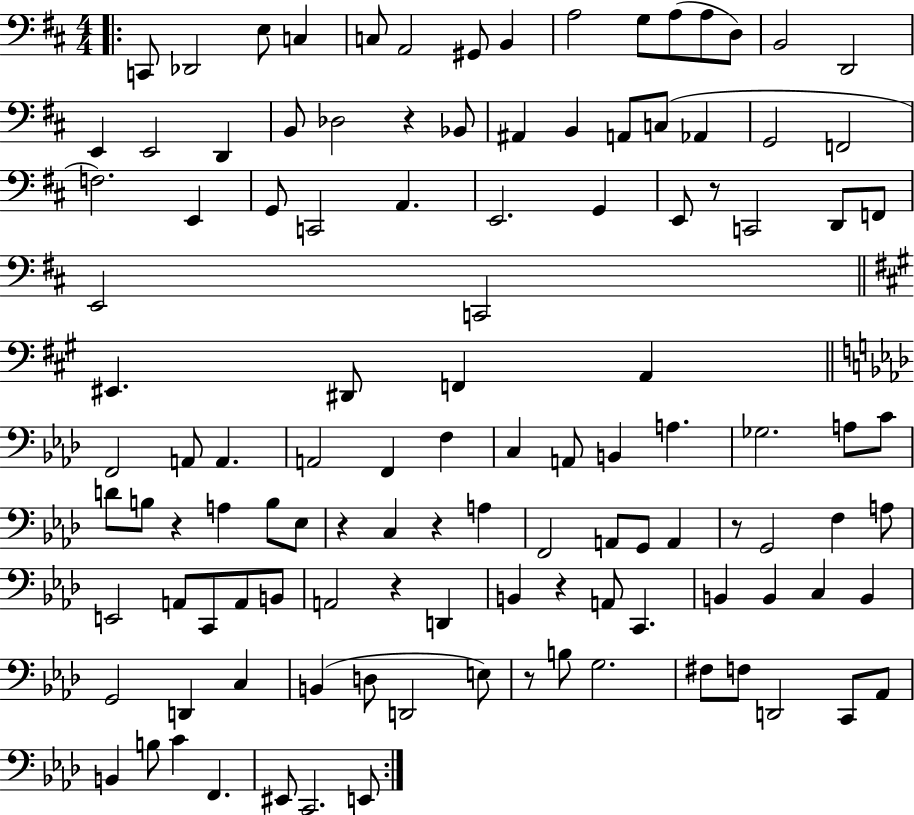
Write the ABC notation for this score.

X:1
T:
M:4/4
L:1/8
K:D clef=bass
|: =C,, _D,,4 E, =C,2 | =C, A,,4 ^G,, B,,2 | A,4 G, (A, A, D,) | B,,4 D,,4 |
E,,2 E,,4 D,,2 | B,, _D,4 z2 _B,, | ^A,,2 B,,2 =A,, (=C, _A,,2 | G,,4 =F,,4 |
=F,6) E,,2 | G,, =C,,4 A,,3 | E,,6 G,,2 | E,, z =C,,4 D,, =F,, |
E,,4 =C,,4 ||
K:A clef=bass
^E,,3 ^D,, =F,,2 A,,2 ||
K:Ab clef=bass
F,,4 =A,, =A,,3 | =A,,4 F,,2 F,2 | C,2 =A,, =B,,2 =A,3 | _G,6 =A, C |
=D =B, z2 =A,2 =B, E, | z2 C,2 z2 =A,2 | F,,4 =A,, G,, =A,,2 | z G,,4 F,2 =A, |
=E,,4 =A,, C,, =A,, =B,, | =A,,4 z2 =D,,2 | =B,,2 z2 =A,, C,,3 | =B,,2 =B,,2 C,2 =B,,2 |
G,,4 =D,,2 C,2 | (=B,,2 =D, =D,,4 =E,) | z =B, G,6 | ^F, =F, =D,,4 C,, A,, |
=B,,2 =B, C2 F,,3 | ^E,, C,,6 =E,, :|